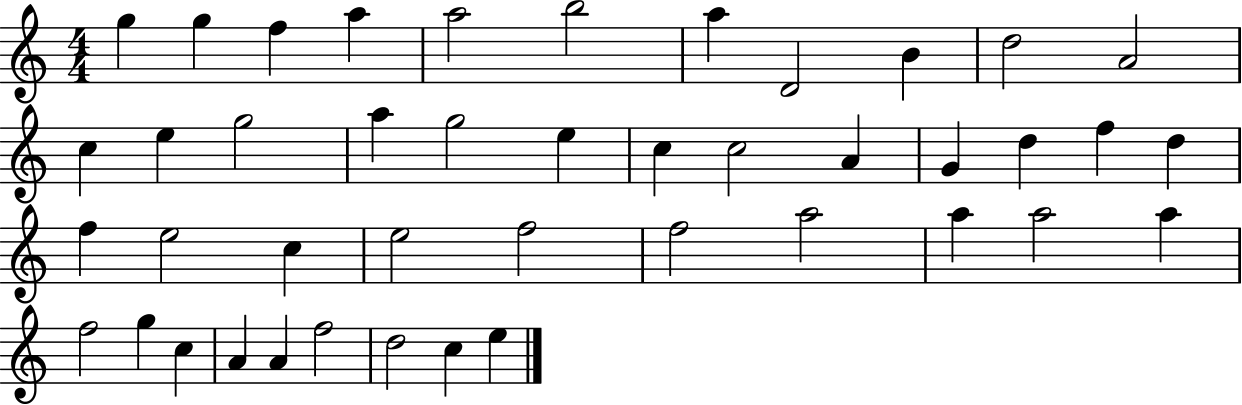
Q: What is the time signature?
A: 4/4